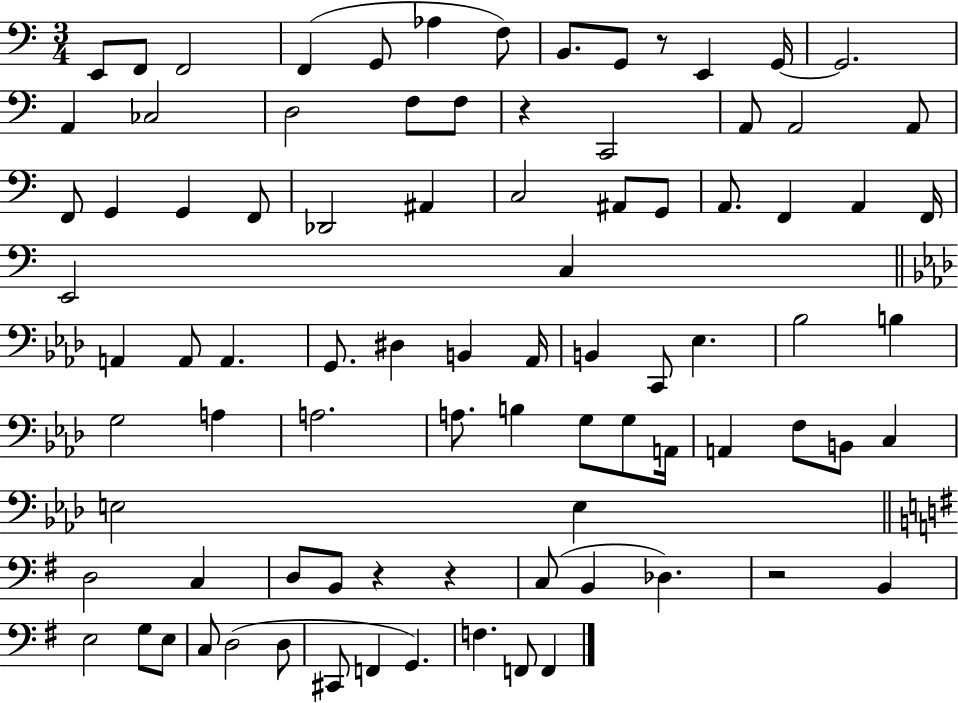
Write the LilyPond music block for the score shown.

{
  \clef bass
  \numericTimeSignature
  \time 3/4
  \key c \major
  e,8 f,8 f,2 | f,4( g,8 aes4 f8) | b,8. g,8 r8 e,4 g,16~ | g,2. | \break a,4 ces2 | d2 f8 f8 | r4 c,2 | a,8 a,2 a,8 | \break f,8 g,4 g,4 f,8 | des,2 ais,4 | c2 ais,8 g,8 | a,8. f,4 a,4 f,16 | \break e,2 c4 | \bar "||" \break \key aes \major a,4 a,8 a,4. | g,8. dis4 b,4 aes,16 | b,4 c,8 ees4. | bes2 b4 | \break g2 a4 | a2. | a8. b4 g8 g8 a,16 | a,4 f8 b,8 c4 | \break e2 e4 | \bar "||" \break \key g \major d2 c4 | d8 b,8 r4 r4 | c8( b,4 des4.) | r2 b,4 | \break e2 g8 e8 | c8 d2( d8 | cis,8 f,4 g,4.) | f4. f,8 f,4 | \break \bar "|."
}